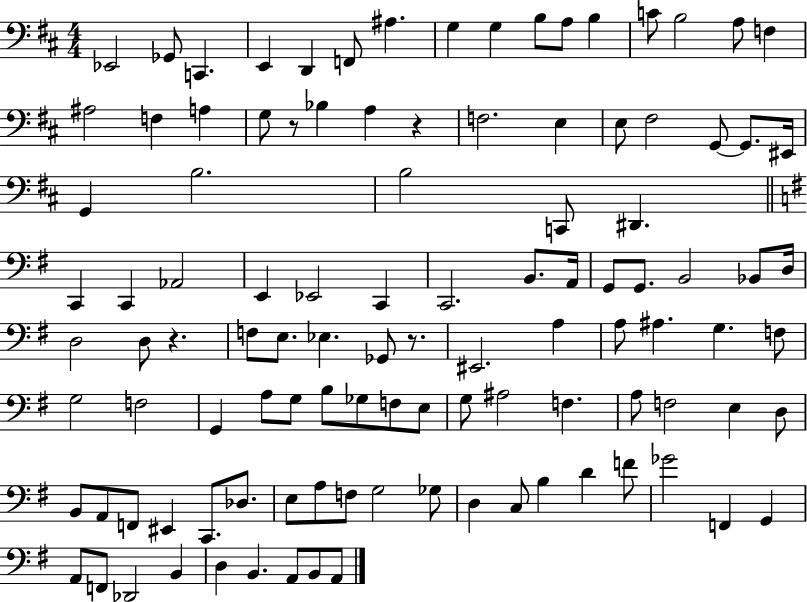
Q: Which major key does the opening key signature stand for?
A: D major